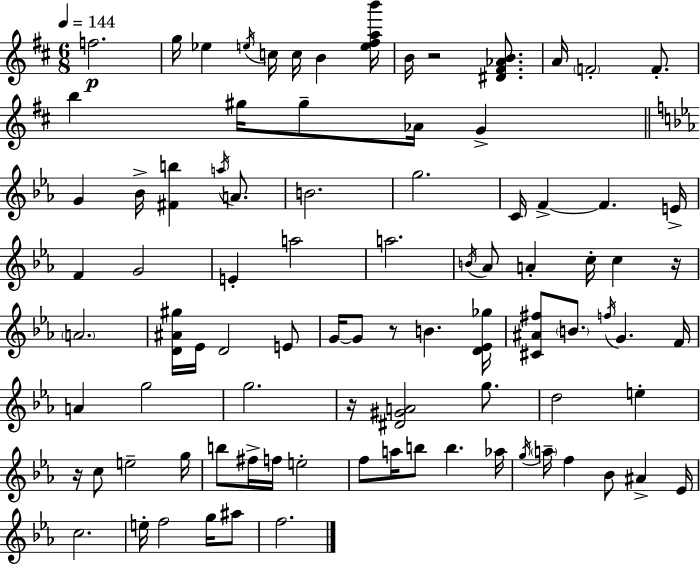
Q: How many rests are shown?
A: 5